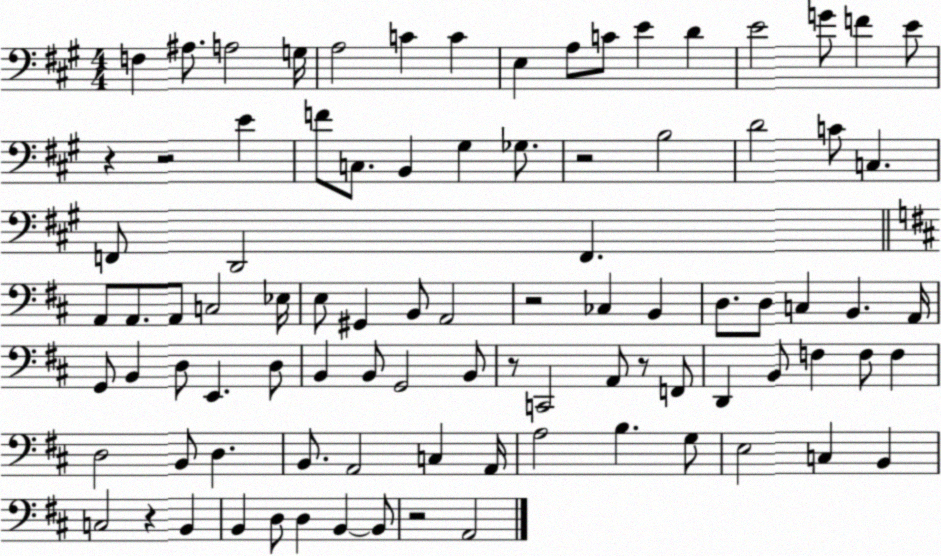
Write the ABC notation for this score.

X:1
T:
M:4/4
L:1/8
K:A clef=bass
=F,2 ^A,3/2 =A,4 =G,/2 | A,4 =C2 =C2 | E,2 A, =C E2 D2 | E4 =G =F2 E |
z2 z4 E2 | =F =C,3/2 B,,2 G,2 _G,3/2 | z4 B,4 | D4 =C =C,3 |
=F,, D,,4 =F,,3 ||
K:Bm clef=bass
A,, A,,3/2 A,, =C,4 _E,/2 | E, ^G,,2 B,, A,,4 | z4 _C,2 B,,2 | D,3/2 D, =C,2 B,,3 A,,/2 |
G,, B,,2 D, E,,3 D, | B,,2 B,, G,,4 B,, | z =C,,4 A,, z =F,, | D,,2 B,, =F,2 =F, =F,2 |
D,4 B,, D,3 | B,,3/2 A,,4 =C,2 A,,/2 | A,4 B,3 G, | E,4 =C,2 B,,2 |
=C,4 z2 B,,2 | B,,2 D, D,2 B,,2- B,, | z4 A,,4 |]